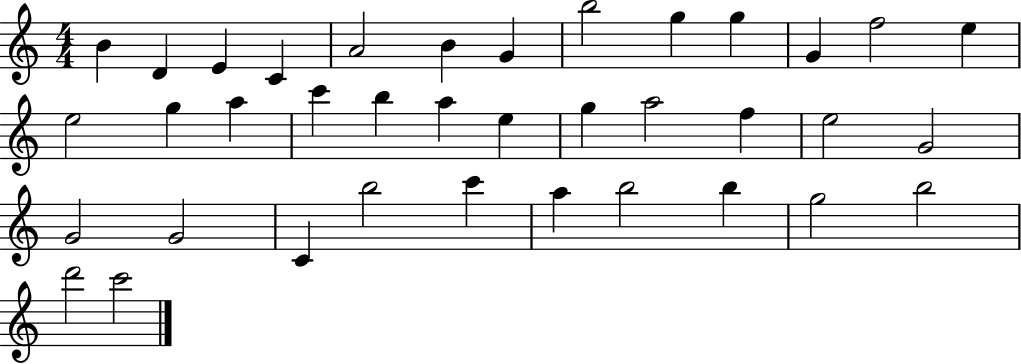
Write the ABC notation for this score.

X:1
T:
M:4/4
L:1/8
K:C
B2 D2 E2 C2 | A4 B2 G2 | b4 g2 g2 | G2 f4 e2 |
e4 g2 a2 | c'2 b2 a2 e2 | g2 a4 f2 | e4 G4 |
G4 G4 | C2 b4 c'2 | a2 b4 b2 | g4 b4 |
d'4 c'4 |]